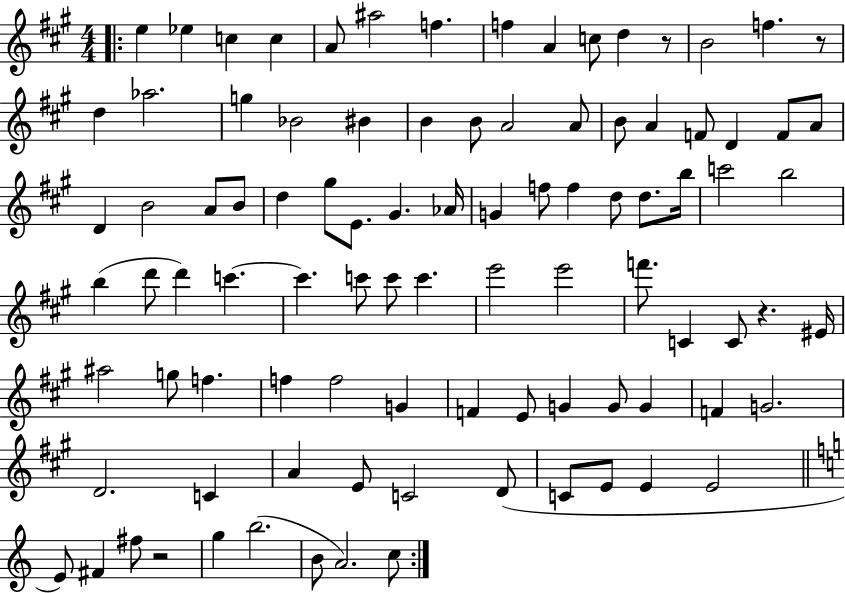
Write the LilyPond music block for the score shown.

{
  \clef treble
  \numericTimeSignature
  \time 4/4
  \key a \major
  \repeat volta 2 { \bar ".|:" e''4 ees''4 c''4 c''4 | a'8 ais''2 f''4. | f''4 a'4 c''8 d''4 r8 | b'2 f''4. r8 | \break d''4 aes''2. | g''4 bes'2 bis'4 | b'4 b'8 a'2 a'8 | b'8 a'4 f'8 d'4 f'8 a'8 | \break d'4 b'2 a'8 b'8 | d''4 gis''8 e'8. gis'4. aes'16 | g'4 f''8 f''4 d''8 d''8. b''16 | c'''2 b''2 | \break b''4( d'''8 d'''4) c'''4.~ | c'''4. c'''8 c'''8 c'''4. | e'''2 e'''2 | f'''8. c'4 c'8 r4. eis'16 | \break ais''2 g''8 f''4. | f''4 f''2 g'4 | f'4 e'8 g'4 g'8 g'4 | f'4 g'2. | \break d'2. c'4 | a'4 e'8 c'2 d'8( | c'8 e'8 e'4 e'2 | \bar "||" \break \key c \major e'8) fis'4 fis''8 r2 | g''4 b''2.( | b'8 a'2.) c''8 | }
}